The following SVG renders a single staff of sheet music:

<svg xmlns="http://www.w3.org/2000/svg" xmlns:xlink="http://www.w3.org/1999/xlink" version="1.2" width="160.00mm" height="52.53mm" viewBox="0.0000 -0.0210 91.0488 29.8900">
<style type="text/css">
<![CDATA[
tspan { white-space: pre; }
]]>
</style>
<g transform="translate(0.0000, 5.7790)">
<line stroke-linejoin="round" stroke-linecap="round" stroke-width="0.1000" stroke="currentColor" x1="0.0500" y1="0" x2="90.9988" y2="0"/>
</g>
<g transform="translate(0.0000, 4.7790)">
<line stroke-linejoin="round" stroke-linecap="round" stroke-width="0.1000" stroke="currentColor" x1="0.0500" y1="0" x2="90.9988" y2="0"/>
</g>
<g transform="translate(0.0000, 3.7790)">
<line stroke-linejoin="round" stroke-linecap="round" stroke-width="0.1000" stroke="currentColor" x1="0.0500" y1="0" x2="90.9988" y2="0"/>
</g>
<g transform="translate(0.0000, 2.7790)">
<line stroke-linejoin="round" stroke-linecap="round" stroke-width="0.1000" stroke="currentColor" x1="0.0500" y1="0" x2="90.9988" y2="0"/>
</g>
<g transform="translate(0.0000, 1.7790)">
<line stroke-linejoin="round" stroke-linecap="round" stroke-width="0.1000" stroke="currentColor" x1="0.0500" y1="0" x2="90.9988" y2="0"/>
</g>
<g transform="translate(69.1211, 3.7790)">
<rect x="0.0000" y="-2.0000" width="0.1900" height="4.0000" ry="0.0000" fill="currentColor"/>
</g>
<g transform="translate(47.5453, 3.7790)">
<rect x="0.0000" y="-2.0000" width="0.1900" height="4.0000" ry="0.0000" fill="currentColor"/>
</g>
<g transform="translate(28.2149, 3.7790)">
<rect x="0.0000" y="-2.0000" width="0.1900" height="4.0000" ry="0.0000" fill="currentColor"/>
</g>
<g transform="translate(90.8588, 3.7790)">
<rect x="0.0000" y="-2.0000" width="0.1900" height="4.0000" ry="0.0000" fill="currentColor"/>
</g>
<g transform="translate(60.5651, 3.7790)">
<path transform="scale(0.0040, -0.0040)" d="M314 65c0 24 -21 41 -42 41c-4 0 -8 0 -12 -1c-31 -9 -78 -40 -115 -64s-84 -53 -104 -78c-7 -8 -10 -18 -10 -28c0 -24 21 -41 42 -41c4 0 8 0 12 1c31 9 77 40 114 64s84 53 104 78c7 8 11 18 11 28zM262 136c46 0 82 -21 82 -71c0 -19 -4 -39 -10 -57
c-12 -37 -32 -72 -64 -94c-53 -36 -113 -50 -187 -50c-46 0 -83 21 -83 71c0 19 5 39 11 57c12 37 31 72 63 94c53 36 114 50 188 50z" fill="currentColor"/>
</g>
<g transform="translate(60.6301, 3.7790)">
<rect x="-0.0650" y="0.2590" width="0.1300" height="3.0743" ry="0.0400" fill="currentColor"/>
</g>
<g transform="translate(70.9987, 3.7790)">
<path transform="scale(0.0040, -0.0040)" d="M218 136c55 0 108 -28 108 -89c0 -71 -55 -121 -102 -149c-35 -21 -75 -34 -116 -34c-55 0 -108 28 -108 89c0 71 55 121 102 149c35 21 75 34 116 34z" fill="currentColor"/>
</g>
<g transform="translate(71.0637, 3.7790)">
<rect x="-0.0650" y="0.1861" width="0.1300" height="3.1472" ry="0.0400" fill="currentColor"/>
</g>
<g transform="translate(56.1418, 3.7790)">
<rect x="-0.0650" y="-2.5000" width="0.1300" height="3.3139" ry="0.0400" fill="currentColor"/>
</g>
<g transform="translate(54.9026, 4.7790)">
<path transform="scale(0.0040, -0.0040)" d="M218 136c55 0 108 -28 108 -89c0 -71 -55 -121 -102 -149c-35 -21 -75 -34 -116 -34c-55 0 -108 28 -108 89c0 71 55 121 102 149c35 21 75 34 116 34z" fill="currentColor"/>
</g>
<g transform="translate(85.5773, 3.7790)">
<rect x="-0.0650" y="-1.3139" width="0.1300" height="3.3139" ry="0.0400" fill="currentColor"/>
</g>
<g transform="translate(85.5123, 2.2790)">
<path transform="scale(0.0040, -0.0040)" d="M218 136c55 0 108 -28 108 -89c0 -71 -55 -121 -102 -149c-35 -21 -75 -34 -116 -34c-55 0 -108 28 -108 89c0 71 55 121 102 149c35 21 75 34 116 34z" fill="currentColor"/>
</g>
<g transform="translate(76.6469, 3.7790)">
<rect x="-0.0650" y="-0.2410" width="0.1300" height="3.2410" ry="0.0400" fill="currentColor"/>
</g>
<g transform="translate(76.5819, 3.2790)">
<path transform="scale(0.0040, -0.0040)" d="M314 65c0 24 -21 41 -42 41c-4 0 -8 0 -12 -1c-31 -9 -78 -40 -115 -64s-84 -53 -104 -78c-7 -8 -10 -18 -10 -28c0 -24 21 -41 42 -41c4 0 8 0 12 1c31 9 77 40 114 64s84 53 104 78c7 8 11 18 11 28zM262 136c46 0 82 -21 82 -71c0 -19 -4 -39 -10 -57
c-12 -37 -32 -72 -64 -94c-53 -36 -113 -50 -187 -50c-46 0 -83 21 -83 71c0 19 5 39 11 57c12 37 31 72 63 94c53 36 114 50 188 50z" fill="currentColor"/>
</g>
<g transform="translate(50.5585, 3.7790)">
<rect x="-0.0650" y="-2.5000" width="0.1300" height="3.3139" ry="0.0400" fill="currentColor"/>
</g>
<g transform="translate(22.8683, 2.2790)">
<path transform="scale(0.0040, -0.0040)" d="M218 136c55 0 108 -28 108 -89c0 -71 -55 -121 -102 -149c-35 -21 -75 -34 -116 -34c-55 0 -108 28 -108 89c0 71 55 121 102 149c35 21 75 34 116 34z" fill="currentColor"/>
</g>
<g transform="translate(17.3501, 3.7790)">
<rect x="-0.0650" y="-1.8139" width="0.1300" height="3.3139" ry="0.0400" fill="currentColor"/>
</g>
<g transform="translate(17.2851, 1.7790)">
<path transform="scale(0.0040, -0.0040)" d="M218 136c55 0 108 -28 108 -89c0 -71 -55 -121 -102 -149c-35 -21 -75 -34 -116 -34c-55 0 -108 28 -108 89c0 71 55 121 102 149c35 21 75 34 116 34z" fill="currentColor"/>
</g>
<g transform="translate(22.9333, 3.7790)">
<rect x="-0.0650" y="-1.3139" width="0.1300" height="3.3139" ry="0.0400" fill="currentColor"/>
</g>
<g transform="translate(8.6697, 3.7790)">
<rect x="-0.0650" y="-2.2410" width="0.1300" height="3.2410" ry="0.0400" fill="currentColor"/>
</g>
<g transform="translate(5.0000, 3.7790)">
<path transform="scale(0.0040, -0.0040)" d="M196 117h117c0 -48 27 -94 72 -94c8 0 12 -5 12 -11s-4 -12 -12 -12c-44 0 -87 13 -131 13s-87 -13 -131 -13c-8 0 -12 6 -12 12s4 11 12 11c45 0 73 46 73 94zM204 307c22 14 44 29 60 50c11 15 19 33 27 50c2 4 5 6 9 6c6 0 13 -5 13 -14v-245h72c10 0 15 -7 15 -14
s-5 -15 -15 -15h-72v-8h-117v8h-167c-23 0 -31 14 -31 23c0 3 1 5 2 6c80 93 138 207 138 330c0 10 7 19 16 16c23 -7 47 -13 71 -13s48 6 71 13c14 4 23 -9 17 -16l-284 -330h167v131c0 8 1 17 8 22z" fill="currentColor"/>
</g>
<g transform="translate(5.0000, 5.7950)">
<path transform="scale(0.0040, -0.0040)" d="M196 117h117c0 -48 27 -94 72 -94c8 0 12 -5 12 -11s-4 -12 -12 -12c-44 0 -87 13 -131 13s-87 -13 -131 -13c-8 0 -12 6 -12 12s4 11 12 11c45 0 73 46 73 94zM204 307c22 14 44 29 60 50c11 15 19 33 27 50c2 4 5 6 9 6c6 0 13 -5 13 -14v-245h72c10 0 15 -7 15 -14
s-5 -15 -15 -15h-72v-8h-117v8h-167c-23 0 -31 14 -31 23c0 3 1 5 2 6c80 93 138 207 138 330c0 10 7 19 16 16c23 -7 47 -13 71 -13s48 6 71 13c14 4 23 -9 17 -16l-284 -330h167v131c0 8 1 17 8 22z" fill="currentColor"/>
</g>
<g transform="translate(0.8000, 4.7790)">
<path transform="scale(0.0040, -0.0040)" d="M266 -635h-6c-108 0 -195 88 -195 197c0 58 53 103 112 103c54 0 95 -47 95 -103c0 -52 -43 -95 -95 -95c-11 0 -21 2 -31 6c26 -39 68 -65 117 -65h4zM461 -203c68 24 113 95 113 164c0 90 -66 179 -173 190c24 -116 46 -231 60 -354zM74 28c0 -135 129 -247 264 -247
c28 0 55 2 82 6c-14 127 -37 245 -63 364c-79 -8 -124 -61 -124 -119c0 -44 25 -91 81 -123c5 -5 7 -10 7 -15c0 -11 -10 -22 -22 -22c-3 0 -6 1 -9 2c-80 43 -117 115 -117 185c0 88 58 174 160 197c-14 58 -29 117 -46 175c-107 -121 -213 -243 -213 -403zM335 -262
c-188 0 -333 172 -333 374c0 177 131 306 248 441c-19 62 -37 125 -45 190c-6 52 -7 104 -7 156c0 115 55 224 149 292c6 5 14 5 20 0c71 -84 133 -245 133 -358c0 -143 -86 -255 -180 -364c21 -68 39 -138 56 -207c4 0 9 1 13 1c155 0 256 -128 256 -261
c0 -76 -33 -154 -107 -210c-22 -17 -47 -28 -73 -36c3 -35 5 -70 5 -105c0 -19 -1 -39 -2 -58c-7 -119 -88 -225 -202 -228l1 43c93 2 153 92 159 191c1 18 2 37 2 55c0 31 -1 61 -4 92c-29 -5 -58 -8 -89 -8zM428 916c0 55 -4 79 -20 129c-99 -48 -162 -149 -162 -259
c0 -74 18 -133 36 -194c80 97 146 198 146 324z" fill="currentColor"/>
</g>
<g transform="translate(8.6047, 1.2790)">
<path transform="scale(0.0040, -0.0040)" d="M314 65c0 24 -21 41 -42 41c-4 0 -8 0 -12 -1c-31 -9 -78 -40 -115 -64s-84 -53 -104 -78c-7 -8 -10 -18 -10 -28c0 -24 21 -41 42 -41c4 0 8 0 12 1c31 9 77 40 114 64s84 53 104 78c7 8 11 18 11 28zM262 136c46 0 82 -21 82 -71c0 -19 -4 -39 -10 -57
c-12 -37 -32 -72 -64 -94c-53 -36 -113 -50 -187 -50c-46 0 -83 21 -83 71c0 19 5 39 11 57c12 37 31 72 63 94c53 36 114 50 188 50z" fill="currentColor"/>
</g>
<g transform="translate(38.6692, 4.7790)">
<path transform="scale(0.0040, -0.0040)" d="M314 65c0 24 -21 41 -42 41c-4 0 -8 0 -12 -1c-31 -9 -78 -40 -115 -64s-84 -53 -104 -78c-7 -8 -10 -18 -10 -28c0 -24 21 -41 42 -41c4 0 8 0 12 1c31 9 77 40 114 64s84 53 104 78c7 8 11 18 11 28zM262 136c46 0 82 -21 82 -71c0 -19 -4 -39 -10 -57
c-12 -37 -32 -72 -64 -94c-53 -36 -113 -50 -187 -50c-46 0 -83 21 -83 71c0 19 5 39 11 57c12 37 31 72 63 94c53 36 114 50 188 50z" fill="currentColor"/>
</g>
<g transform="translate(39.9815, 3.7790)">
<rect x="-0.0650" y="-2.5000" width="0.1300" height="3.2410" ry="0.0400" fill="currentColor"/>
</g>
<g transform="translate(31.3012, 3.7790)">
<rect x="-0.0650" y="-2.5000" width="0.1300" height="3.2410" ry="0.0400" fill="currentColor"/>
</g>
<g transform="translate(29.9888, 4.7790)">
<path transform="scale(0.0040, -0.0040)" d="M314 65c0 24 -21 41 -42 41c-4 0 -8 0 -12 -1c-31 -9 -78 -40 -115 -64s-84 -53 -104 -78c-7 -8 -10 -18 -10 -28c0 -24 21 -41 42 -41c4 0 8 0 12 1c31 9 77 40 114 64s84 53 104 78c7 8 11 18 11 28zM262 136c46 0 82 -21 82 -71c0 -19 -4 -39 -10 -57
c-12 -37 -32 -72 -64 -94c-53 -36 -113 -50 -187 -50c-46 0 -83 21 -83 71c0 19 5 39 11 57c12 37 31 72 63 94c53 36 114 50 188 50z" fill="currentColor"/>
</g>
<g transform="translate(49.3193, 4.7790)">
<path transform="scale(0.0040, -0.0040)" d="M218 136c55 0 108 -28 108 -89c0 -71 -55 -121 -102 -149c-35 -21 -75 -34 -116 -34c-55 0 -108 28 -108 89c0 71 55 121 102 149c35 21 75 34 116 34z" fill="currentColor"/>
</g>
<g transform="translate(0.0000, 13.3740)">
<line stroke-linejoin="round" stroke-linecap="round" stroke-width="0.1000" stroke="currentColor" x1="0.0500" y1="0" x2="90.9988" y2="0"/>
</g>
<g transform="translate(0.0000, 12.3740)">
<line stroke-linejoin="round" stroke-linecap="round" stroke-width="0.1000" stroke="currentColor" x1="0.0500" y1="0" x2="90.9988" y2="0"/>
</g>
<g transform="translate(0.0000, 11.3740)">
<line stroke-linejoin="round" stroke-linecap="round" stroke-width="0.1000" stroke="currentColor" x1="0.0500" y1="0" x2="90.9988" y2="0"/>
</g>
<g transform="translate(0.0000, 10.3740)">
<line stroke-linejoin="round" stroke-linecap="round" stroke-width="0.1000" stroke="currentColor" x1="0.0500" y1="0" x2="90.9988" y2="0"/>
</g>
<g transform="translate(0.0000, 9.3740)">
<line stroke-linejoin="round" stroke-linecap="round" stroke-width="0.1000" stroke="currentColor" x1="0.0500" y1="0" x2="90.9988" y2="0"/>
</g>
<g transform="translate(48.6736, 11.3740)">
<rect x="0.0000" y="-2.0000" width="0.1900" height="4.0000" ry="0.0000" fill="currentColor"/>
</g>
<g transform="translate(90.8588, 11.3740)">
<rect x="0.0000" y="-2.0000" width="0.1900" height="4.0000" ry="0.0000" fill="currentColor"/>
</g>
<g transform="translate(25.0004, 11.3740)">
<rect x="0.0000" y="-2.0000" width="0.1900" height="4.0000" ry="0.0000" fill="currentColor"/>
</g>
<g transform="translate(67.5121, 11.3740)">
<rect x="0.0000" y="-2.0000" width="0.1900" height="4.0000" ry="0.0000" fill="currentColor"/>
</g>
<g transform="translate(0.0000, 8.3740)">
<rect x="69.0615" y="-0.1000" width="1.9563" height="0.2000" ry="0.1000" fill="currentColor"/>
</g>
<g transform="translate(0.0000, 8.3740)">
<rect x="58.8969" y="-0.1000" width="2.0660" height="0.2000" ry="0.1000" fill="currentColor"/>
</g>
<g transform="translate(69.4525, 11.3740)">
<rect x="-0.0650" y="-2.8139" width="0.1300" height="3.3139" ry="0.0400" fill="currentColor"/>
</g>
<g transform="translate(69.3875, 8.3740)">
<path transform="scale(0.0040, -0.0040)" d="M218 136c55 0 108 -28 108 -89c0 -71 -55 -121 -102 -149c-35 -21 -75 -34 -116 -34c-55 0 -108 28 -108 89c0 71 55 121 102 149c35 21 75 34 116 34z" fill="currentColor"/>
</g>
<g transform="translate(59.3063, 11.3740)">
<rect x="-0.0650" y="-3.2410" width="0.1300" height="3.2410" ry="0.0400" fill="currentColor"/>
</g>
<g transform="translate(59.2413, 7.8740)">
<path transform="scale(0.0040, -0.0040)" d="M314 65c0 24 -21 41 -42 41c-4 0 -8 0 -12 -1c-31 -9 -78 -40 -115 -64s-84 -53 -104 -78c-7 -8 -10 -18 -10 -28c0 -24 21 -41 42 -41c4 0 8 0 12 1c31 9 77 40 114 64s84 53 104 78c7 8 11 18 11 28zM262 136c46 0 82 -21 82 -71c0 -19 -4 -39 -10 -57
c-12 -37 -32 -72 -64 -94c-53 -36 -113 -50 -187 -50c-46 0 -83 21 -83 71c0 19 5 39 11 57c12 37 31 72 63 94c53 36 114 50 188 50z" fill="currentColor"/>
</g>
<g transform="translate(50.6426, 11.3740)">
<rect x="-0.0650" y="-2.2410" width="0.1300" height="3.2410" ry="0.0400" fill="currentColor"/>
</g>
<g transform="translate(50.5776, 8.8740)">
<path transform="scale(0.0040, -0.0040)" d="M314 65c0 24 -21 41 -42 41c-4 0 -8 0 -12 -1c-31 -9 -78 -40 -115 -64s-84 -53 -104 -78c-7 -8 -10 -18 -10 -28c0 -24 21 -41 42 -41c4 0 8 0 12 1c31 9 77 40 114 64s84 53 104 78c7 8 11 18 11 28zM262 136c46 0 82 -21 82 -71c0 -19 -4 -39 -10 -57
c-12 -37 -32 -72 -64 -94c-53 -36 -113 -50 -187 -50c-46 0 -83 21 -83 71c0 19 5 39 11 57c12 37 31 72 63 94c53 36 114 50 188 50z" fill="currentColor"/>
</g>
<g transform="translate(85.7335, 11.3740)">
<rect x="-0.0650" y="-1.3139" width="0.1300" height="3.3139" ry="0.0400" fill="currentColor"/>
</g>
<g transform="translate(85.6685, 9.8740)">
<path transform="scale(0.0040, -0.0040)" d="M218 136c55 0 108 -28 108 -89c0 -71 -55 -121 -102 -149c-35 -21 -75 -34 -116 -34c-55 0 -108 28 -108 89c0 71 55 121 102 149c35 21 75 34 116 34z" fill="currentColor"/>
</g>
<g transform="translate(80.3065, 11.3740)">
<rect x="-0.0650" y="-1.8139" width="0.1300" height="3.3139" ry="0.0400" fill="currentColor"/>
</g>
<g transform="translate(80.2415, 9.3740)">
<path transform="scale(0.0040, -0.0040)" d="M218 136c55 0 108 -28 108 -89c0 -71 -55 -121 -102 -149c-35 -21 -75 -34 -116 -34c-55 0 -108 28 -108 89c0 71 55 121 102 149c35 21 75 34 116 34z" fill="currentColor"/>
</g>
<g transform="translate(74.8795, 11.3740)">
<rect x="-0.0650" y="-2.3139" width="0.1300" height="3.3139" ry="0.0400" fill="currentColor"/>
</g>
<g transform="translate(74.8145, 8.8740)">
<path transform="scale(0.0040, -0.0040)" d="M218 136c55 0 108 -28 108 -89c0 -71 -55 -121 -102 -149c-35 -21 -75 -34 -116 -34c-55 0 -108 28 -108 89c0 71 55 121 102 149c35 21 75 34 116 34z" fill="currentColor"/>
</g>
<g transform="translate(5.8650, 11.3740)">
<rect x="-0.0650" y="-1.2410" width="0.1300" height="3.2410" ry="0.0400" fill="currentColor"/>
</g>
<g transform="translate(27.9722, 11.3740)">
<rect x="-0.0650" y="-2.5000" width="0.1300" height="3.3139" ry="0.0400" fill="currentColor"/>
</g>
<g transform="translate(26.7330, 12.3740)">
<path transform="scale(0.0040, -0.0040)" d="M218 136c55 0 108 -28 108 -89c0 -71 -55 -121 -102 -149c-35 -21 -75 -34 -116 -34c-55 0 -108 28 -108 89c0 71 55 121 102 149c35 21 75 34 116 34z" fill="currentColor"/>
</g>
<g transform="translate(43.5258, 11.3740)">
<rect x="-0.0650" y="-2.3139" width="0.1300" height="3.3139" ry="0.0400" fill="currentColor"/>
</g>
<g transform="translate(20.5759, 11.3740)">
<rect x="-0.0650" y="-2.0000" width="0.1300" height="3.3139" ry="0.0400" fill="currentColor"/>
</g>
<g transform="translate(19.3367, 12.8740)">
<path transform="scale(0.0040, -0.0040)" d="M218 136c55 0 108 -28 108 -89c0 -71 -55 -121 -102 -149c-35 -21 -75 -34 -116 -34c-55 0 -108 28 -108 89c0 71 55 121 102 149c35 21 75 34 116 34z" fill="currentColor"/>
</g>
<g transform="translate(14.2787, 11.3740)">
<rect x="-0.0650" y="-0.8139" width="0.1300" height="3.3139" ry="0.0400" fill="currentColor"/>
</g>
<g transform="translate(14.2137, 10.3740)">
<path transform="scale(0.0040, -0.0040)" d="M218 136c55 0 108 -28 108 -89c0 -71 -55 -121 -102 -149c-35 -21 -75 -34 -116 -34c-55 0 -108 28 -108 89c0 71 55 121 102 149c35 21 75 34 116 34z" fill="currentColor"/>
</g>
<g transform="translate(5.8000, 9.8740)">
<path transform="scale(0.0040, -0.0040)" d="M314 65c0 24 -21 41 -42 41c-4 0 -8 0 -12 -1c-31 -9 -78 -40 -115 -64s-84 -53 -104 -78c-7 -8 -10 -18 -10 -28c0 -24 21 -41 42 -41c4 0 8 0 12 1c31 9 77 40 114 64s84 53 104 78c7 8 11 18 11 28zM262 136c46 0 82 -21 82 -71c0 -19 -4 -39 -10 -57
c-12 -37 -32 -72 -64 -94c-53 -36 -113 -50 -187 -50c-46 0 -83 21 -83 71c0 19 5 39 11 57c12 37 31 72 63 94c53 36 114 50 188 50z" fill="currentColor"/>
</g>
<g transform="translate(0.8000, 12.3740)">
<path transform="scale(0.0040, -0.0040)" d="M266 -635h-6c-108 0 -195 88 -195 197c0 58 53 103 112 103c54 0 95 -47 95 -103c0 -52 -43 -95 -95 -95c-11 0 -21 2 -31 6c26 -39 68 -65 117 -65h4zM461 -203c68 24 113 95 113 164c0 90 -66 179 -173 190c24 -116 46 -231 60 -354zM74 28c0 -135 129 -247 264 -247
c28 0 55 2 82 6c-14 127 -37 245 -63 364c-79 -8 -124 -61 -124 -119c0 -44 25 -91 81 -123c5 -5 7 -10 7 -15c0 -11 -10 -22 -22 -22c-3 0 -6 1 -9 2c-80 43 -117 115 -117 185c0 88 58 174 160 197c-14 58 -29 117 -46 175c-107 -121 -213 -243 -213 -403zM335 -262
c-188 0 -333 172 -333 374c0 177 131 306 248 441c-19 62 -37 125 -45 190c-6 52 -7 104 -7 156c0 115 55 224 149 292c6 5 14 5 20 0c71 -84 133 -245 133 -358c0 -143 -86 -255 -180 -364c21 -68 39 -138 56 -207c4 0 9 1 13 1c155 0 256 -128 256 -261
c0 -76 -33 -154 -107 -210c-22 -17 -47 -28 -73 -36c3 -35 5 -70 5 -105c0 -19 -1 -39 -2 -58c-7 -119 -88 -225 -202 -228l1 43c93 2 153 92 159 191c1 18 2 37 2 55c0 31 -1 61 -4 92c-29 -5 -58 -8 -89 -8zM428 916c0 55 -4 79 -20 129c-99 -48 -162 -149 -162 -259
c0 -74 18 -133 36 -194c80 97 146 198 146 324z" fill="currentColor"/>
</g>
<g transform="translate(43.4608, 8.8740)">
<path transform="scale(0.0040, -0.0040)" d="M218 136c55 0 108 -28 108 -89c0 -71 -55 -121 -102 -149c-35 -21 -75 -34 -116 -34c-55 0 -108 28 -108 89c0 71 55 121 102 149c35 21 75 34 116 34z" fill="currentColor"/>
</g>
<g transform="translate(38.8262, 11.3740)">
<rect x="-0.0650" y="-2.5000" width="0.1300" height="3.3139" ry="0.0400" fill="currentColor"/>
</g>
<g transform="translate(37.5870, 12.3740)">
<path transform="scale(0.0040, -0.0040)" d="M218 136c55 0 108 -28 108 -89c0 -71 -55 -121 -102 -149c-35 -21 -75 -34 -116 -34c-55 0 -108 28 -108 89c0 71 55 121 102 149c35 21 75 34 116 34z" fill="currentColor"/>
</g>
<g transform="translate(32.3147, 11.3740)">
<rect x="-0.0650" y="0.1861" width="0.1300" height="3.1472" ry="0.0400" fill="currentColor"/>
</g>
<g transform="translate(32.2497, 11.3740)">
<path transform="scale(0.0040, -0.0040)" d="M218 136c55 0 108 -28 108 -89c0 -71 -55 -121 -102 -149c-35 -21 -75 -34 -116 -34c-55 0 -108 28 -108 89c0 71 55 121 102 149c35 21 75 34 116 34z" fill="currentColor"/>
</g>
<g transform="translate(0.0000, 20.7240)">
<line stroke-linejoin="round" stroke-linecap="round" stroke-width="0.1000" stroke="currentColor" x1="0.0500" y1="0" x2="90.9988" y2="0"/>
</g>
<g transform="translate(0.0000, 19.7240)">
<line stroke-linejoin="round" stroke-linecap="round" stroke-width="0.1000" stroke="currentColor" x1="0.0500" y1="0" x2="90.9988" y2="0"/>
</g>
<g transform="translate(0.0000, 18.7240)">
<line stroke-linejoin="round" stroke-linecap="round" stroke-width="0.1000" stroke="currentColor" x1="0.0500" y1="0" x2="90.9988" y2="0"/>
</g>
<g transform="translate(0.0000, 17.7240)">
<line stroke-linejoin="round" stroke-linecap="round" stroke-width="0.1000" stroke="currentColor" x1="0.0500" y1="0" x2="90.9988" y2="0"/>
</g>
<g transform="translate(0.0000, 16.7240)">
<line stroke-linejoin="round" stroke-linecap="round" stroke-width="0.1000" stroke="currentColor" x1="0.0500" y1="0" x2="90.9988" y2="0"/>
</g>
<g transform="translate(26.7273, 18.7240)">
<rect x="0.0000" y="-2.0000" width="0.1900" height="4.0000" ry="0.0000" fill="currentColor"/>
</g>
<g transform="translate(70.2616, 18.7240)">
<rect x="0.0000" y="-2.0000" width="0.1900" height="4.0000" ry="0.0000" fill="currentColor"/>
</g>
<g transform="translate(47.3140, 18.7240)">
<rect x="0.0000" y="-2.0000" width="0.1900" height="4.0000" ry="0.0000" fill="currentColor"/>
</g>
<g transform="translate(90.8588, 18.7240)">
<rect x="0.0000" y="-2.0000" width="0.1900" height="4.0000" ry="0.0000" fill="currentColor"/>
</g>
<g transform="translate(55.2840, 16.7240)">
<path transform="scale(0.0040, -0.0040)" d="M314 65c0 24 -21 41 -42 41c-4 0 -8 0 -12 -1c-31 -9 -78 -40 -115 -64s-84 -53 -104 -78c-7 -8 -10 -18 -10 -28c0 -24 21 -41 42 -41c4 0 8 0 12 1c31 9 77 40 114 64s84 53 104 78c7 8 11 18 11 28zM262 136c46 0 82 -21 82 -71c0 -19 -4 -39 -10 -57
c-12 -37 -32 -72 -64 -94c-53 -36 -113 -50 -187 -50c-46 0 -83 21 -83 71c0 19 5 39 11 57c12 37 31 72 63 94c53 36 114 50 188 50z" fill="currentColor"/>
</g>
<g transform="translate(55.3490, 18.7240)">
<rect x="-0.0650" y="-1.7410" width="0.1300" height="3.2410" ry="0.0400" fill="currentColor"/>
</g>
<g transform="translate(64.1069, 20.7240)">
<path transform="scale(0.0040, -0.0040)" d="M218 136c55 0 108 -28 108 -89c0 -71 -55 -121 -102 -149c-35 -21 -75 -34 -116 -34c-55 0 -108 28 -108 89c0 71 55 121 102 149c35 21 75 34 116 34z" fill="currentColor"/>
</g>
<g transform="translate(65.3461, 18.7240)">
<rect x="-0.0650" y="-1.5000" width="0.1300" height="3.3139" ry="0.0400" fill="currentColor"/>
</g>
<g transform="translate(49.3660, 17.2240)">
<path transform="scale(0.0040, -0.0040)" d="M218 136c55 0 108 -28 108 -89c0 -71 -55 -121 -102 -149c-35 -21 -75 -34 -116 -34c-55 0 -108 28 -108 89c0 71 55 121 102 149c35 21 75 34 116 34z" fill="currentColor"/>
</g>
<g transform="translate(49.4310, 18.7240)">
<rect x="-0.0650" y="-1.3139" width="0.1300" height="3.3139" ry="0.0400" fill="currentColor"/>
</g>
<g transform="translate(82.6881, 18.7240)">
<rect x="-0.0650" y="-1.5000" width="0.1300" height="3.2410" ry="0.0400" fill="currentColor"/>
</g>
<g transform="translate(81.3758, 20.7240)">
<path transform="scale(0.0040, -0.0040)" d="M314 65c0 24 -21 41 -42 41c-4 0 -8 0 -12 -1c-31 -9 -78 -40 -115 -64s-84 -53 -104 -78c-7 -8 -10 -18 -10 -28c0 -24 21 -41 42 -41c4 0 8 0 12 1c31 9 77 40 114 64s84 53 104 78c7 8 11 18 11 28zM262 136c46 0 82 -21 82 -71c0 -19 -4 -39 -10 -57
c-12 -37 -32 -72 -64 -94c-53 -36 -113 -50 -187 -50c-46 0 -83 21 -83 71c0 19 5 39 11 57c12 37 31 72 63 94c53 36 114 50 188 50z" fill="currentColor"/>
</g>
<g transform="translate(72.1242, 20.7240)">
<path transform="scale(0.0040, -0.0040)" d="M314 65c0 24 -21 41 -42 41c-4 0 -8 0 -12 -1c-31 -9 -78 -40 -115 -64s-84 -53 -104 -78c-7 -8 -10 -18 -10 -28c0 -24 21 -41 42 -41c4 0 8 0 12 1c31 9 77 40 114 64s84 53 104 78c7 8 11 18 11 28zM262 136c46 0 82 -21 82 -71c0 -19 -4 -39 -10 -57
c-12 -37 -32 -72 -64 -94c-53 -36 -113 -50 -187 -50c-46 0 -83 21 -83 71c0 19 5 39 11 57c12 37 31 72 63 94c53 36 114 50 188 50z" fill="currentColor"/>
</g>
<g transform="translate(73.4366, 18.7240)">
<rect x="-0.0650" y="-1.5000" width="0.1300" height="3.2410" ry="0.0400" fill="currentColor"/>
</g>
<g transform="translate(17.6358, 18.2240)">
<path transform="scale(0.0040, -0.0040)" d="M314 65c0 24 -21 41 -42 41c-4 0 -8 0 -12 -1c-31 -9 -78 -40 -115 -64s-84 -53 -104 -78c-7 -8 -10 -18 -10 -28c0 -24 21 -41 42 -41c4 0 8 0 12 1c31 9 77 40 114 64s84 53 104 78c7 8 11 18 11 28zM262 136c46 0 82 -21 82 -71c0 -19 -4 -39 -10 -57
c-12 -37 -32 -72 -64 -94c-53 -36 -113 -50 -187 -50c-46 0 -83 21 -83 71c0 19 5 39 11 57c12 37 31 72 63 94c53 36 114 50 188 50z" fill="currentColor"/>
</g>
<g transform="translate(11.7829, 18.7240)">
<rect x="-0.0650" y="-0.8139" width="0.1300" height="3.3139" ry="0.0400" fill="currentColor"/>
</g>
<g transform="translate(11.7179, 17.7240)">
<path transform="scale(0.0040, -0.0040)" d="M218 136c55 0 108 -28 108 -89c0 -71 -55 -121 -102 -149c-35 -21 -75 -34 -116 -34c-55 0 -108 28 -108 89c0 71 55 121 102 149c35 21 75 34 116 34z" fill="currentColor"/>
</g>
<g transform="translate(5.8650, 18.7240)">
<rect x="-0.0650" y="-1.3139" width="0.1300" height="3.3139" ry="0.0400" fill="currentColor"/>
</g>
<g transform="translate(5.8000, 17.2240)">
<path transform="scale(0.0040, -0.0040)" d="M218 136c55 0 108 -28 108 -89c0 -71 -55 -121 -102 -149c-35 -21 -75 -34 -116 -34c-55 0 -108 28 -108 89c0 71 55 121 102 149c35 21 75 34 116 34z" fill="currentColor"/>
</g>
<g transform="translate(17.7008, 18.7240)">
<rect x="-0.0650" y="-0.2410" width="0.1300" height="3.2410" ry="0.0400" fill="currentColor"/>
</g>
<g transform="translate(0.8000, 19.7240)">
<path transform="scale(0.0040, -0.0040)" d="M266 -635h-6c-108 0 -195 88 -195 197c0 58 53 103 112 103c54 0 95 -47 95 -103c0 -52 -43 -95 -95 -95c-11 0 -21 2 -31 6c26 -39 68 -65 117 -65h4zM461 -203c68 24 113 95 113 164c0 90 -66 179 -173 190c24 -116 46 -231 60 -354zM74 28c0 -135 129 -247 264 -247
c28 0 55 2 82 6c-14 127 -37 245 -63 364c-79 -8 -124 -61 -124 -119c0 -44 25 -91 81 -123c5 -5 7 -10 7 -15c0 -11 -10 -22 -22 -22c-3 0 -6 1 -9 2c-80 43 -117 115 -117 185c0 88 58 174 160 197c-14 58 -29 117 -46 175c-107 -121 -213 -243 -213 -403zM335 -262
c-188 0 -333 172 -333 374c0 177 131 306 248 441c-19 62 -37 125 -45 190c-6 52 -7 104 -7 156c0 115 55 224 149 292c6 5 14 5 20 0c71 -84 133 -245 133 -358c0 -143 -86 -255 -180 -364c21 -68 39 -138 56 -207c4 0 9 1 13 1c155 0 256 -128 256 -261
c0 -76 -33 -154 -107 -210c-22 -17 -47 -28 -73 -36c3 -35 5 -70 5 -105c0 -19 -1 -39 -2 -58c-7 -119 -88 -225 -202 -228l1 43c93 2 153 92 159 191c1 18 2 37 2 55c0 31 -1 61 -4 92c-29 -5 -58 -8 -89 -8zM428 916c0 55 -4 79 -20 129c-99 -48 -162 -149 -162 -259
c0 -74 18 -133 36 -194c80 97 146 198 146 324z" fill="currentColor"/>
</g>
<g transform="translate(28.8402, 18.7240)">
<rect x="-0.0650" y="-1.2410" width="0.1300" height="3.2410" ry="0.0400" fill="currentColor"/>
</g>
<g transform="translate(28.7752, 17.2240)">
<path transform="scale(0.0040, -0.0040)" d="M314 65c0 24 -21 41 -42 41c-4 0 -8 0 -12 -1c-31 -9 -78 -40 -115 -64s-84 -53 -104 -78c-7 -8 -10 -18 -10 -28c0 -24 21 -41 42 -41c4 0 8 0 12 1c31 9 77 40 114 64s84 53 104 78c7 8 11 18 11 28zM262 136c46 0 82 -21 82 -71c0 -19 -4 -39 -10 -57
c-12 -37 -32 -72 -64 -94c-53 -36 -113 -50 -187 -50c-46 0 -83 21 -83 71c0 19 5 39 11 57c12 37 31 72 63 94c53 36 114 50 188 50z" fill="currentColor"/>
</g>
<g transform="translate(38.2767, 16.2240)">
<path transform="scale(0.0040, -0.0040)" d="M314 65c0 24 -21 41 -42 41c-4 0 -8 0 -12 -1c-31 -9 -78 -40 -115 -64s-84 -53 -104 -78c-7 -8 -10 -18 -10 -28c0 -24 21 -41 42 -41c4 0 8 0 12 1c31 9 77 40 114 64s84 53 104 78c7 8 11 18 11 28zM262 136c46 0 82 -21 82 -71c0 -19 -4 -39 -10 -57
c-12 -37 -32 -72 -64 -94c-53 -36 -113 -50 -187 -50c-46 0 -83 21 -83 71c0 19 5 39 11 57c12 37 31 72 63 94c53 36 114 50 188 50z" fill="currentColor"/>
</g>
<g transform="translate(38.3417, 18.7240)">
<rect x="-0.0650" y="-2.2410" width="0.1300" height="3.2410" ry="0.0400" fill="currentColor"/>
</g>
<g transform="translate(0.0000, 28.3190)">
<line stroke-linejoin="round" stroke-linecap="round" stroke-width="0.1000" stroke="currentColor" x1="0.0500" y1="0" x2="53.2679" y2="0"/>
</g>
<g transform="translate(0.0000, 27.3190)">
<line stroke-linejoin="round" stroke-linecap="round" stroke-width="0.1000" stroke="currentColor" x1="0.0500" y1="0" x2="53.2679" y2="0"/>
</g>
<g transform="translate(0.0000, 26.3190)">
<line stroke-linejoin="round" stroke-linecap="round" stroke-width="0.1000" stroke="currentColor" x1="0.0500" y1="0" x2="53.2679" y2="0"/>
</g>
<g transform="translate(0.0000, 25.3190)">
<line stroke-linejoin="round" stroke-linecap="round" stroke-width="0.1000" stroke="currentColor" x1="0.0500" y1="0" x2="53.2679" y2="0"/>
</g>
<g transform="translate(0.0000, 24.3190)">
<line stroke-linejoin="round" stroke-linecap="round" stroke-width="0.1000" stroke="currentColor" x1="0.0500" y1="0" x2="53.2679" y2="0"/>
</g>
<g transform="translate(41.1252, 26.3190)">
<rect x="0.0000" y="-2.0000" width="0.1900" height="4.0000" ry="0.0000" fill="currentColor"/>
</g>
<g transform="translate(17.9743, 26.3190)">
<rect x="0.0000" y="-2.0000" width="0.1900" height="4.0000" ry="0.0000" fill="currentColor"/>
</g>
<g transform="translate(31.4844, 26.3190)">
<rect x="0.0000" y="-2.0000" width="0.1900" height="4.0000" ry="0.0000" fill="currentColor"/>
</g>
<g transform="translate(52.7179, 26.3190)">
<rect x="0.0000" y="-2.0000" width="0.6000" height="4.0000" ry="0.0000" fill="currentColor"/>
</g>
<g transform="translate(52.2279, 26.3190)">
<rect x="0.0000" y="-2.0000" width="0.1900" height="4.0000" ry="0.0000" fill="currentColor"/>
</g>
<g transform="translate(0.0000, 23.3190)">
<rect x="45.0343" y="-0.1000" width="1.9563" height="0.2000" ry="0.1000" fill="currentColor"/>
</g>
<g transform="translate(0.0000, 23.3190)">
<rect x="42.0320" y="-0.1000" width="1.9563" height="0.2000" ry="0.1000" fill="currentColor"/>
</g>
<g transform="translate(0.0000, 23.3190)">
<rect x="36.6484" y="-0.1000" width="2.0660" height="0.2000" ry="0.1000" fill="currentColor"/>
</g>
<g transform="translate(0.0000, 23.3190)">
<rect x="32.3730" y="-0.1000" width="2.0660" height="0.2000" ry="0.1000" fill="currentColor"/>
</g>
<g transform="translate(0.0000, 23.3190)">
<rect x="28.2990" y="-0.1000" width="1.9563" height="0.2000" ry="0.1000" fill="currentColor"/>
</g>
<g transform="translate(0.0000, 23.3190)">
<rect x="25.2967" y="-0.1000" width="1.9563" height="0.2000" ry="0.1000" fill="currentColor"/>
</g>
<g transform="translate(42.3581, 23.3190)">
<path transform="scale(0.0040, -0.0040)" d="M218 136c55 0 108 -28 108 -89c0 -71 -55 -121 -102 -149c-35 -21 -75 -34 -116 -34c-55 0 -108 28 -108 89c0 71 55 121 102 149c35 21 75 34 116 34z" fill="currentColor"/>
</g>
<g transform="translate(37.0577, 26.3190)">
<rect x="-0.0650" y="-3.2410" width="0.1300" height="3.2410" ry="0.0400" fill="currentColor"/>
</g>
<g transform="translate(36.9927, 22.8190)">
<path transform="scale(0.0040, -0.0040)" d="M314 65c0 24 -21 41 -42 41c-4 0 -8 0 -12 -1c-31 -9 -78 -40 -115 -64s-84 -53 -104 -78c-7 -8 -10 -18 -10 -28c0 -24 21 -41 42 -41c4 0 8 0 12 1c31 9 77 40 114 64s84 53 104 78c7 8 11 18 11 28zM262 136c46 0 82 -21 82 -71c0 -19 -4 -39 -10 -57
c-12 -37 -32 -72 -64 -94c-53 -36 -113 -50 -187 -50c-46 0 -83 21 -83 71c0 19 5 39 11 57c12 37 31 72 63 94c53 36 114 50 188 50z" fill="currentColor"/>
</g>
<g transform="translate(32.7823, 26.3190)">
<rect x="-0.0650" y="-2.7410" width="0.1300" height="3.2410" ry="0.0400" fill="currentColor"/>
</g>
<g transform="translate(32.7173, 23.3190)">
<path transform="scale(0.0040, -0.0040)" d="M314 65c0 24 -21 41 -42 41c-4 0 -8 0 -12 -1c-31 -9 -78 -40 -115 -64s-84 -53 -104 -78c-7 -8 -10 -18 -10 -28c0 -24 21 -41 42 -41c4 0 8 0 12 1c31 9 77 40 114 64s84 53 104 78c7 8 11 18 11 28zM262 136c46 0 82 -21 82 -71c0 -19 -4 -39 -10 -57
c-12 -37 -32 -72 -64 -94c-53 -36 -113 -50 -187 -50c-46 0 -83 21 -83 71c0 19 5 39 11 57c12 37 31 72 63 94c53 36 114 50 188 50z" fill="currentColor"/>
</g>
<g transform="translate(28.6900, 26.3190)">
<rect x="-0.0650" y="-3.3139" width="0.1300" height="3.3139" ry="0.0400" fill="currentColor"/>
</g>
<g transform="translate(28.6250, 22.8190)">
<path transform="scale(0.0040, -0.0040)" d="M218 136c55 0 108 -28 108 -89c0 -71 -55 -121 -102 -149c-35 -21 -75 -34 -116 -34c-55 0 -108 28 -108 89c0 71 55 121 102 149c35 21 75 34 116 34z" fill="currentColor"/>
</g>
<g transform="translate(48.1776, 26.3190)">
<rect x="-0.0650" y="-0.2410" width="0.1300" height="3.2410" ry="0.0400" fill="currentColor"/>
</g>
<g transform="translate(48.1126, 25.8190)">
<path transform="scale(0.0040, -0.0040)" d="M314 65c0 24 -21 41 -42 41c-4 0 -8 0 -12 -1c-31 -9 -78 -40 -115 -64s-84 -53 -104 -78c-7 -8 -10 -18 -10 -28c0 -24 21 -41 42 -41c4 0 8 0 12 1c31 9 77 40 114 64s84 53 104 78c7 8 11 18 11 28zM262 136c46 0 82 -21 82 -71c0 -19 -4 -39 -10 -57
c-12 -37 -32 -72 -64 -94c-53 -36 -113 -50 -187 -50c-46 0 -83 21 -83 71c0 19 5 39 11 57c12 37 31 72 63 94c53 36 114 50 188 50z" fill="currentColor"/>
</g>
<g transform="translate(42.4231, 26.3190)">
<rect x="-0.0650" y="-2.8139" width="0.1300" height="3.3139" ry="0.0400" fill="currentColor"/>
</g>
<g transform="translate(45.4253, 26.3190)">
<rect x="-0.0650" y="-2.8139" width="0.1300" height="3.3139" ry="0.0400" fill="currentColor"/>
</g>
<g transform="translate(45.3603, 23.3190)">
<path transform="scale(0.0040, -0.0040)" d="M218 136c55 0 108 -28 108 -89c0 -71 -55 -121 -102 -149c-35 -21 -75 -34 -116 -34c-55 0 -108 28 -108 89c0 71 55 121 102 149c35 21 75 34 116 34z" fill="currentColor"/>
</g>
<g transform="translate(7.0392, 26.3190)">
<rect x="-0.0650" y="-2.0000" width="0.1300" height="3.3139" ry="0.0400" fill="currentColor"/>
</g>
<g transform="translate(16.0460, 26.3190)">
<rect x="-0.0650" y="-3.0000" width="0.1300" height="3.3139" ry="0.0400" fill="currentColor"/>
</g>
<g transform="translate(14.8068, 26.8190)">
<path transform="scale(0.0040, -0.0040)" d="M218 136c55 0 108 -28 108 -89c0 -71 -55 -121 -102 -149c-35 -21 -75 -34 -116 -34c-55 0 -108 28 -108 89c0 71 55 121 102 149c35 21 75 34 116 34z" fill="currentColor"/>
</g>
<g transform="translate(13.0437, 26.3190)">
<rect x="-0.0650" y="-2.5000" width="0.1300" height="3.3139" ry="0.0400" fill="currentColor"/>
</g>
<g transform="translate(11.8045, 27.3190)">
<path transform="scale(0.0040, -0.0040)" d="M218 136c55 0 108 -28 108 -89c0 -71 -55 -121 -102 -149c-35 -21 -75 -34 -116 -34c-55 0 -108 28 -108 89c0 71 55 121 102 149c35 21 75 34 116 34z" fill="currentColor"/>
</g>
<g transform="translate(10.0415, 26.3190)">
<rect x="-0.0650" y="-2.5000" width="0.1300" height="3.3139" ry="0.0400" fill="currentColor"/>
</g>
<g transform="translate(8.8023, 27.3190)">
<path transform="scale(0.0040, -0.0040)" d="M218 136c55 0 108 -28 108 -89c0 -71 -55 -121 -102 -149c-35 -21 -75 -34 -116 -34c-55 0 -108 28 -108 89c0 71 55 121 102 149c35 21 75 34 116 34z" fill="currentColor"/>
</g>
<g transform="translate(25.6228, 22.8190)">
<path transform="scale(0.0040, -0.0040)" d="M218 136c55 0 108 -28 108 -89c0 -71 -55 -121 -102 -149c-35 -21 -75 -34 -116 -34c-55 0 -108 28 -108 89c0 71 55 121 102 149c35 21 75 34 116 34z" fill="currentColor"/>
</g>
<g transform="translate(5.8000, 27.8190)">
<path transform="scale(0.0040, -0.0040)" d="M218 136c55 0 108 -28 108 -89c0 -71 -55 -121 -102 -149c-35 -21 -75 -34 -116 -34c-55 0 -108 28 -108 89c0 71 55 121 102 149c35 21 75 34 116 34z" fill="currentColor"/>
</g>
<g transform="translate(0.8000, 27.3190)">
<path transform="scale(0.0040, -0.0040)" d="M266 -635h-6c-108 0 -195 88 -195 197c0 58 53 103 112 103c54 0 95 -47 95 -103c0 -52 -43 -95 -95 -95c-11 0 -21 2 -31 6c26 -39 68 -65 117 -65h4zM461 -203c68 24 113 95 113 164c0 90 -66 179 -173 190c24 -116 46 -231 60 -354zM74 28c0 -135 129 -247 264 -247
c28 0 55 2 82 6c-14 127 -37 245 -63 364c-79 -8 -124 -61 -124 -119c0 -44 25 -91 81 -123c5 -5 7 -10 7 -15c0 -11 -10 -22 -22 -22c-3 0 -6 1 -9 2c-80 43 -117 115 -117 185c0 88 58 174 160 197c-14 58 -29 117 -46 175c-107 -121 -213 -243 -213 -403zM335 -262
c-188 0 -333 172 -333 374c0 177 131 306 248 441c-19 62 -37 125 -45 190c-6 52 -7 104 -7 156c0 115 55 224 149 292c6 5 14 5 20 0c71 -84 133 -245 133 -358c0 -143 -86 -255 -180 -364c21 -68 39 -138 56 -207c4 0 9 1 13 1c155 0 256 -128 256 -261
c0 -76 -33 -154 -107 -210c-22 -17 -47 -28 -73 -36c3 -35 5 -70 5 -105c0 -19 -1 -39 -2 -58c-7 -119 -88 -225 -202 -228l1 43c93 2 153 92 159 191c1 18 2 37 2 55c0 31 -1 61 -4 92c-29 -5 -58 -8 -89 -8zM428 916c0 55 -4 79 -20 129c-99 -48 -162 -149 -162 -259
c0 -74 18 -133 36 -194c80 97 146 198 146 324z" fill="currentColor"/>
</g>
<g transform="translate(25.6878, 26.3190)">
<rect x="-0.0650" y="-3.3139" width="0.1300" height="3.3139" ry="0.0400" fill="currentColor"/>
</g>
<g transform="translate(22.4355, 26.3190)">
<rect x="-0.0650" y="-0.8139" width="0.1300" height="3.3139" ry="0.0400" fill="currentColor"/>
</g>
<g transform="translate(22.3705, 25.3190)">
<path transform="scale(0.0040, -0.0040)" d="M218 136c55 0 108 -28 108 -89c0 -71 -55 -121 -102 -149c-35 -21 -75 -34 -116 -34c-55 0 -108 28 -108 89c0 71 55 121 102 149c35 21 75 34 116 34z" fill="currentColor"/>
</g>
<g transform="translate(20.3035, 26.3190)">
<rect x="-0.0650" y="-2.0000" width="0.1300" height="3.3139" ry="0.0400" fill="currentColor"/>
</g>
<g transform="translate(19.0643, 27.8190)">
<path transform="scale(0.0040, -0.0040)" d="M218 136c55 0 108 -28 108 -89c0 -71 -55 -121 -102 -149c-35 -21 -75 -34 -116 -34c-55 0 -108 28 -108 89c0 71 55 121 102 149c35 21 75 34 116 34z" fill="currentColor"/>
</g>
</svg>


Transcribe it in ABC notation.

X:1
T:
M:4/4
L:1/8
K:C
g4 f2 e2 | G4 G4 | G2 G2 B4 | B2 c4 e2 |
e4 d2 F2 | G2 B2 G2 g2 | g4 b4 | a2 g2 f2 e2 |
e2 d2 c4 | e4 g4 | e2 f4 E2 | E4 E4 |
F2 G2 G2 A2 | F2 d2 b2 b2 | a4 b4 | a2 a2 c4 |]